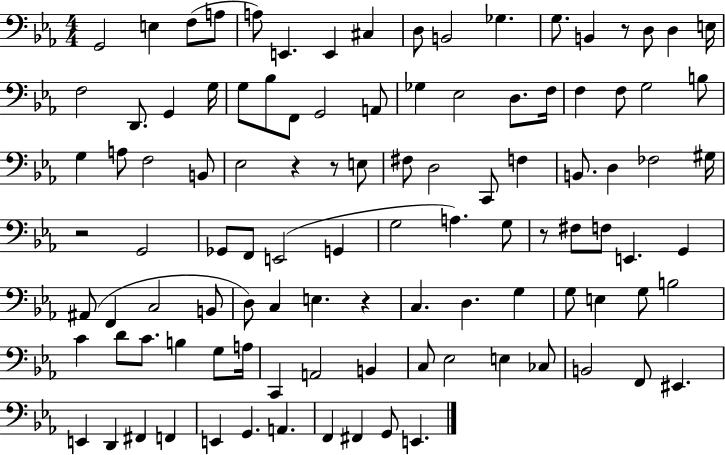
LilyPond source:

{
  \clef bass
  \numericTimeSignature
  \time 4/4
  \key ees \major
  g,2 e4 f8( a8 | a8) e,4. e,4 cis4 | d8 b,2 ges4. | g8. b,4 r8 d8 d4 e16 | \break f2 d,8. g,4 g16 | g8 bes8 f,8 g,2 a,8 | ges4 ees2 d8. f16 | f4 f8 g2 b8 | \break g4 a8 f2 b,8 | ees2 r4 r8 e8 | fis8 d2 c,8 f4 | b,8. d4 fes2 gis16 | \break r2 g,2 | ges,8 f,8 e,2( g,4 | g2 a4.) g8 | r8 fis8 f8 e,4. g,4 | \break ais,8( f,4 c2 b,8 | d8) c4 e4. r4 | c4. d4. g4 | g8 e4 g8 b2 | \break c'4 d'8 c'8. b4 g8 a16 | c,4 a,2 b,4 | c8 ees2 e4 ces8 | b,2 f,8 eis,4. | \break e,4 d,4 fis,4 f,4 | e,4 g,4. a,4. | f,4 fis,4 g,8 e,4. | \bar "|."
}